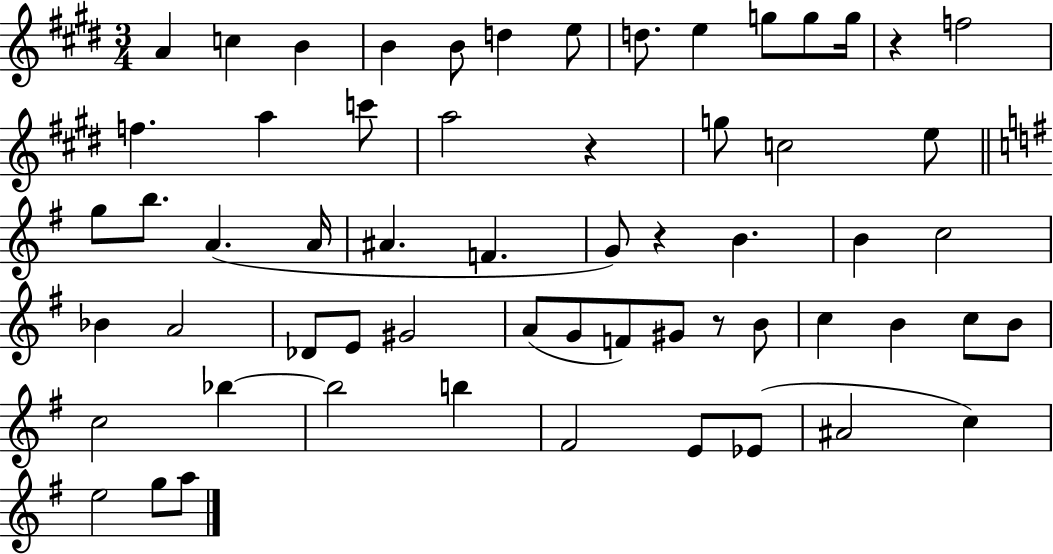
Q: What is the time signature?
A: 3/4